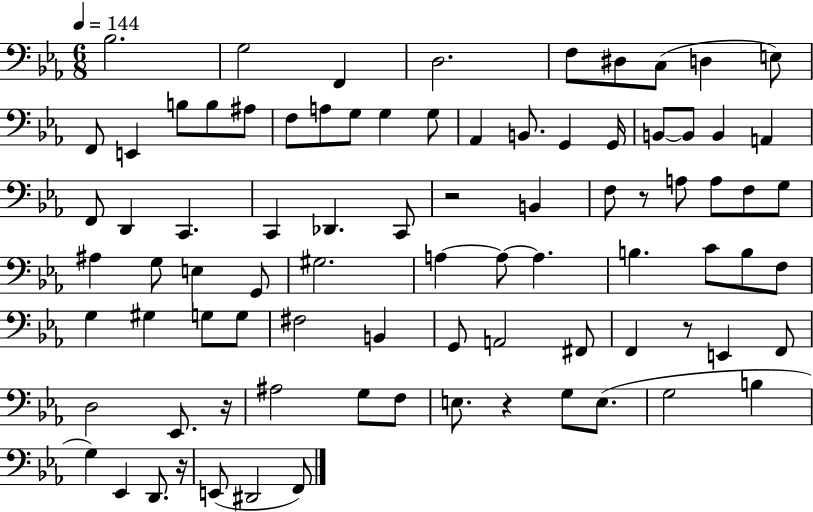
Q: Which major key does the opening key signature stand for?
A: Eb major